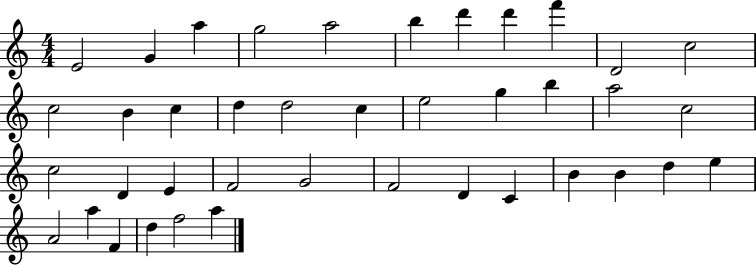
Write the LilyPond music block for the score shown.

{
  \clef treble
  \numericTimeSignature
  \time 4/4
  \key c \major
  e'2 g'4 a''4 | g''2 a''2 | b''4 d'''4 d'''4 f'''4 | d'2 c''2 | \break c''2 b'4 c''4 | d''4 d''2 c''4 | e''2 g''4 b''4 | a''2 c''2 | \break c''2 d'4 e'4 | f'2 g'2 | f'2 d'4 c'4 | b'4 b'4 d''4 e''4 | \break a'2 a''4 f'4 | d''4 f''2 a''4 | \bar "|."
}